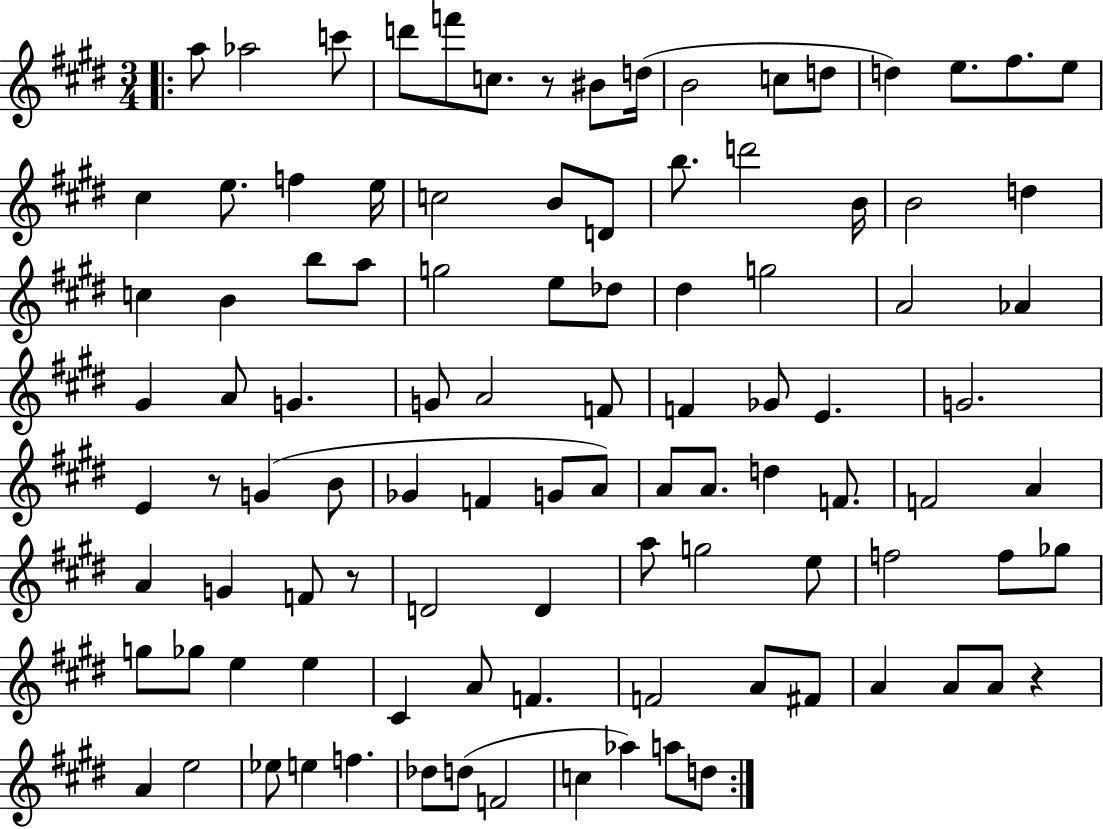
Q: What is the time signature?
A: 3/4